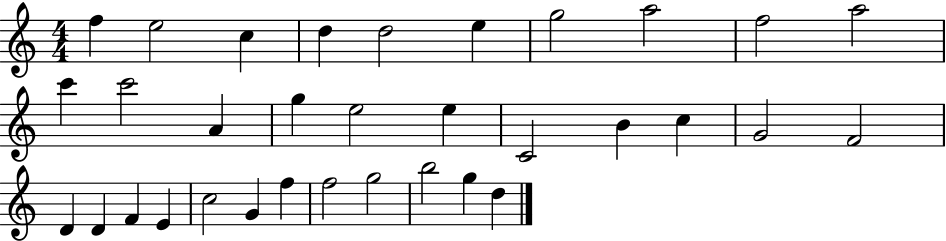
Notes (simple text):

F5/q E5/h C5/q D5/q D5/h E5/q G5/h A5/h F5/h A5/h C6/q C6/h A4/q G5/q E5/h E5/q C4/h B4/q C5/q G4/h F4/h D4/q D4/q F4/q E4/q C5/h G4/q F5/q F5/h G5/h B5/h G5/q D5/q